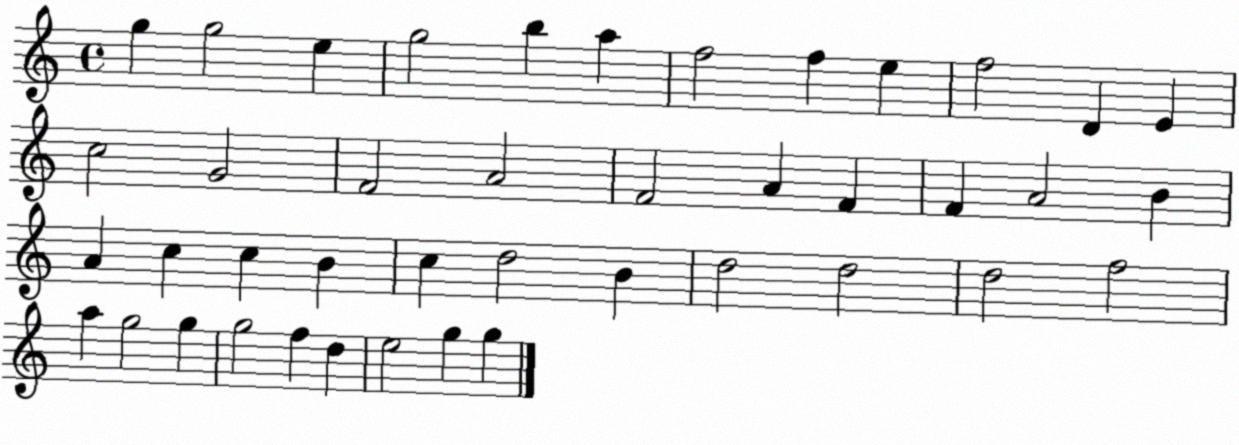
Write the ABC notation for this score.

X:1
T:
M:C
L:1/8
K:C
g2 g4 e2 | g4 b2 a2 | f4 f2 e2 | f4 D2 E2 |
c4 G4 | F4 A4 | F4 A2 F2 | F2 A4 B2 |
A2 c2 c2 B2 | c2 d4 B2 | d4 d4 | d4 f4 |
a2 g4 g2 | g4 f2 d2 | e4 g2 g2 |]